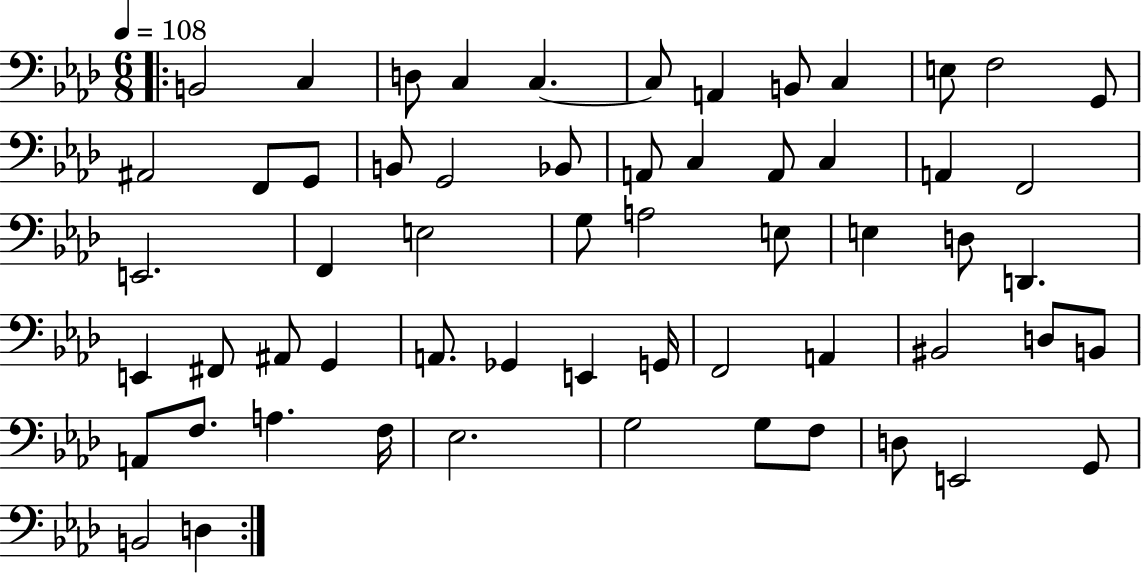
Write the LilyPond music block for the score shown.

{
  \clef bass
  \numericTimeSignature
  \time 6/8
  \key aes \major
  \tempo 4 = 108
  \repeat volta 2 { \bar ".|:" b,2 c4 | d8 c4 c4.~ | c8 a,4 b,8 c4 | e8 f2 g,8 | \break ais,2 f,8 g,8 | b,8 g,2 bes,8 | a,8 c4 a,8 c4 | a,4 f,2 | \break e,2. | f,4 e2 | g8 a2 e8 | e4 d8 d,4. | \break e,4 fis,8 ais,8 g,4 | a,8. ges,4 e,4 g,16 | f,2 a,4 | bis,2 d8 b,8 | \break a,8 f8. a4. f16 | ees2. | g2 g8 f8 | d8 e,2 g,8 | \break b,2 d4 | }
}